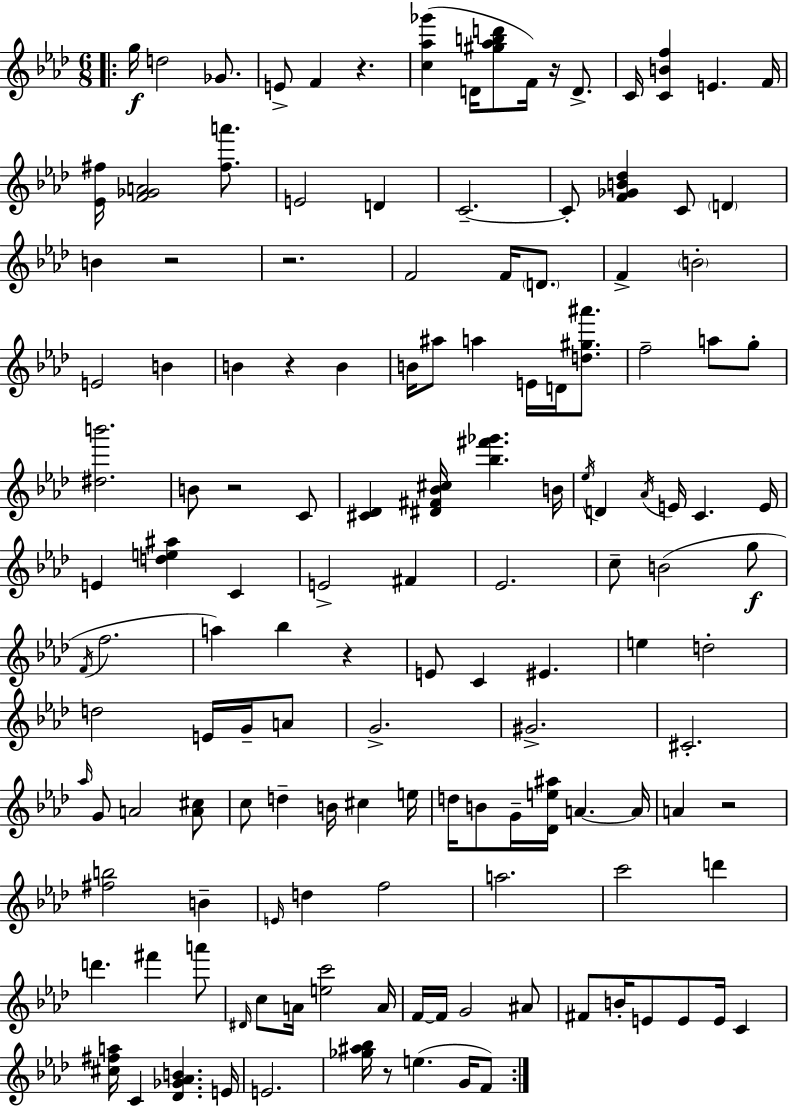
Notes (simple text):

G5/s D5/h Gb4/e. E4/e F4/q R/q. [C5,Ab5,Gb6]/q D4/s [G#5,Ab5,B5,D6]/e F4/s R/s D4/e. C4/s [C4,B4,F5]/q E4/q. F4/s [Eb4,F#5]/s [F4,Gb4,A4]/h [F#5,A6]/e. E4/h D4/q C4/h. C4/e [F4,Gb4,B4,Db5]/q C4/e D4/q B4/q R/h R/h. F4/h F4/s D4/e. F4/q B4/h E4/h B4/q B4/q R/q B4/q B4/s A#5/e A5/q E4/s D4/s [D5,G#5,A#6]/e. F5/h A5/e G5/e [D#5,B6]/h. B4/e R/h C4/e [C#4,Db4]/q [D#4,F#4,Bb4,C#5]/s [Bb5,F#6,Gb6]/q. B4/s {Eb5/s} D4/q {Ab4/s} E4/s C4/q. E4/s E4/q [D5,E5,A#5]/q C4/q E4/h F#4/q Eb4/h. C5/e B4/h G5/e {F4/s} F5/h. A5/q Bb5/q R/q E4/e C4/q E#4/q. E5/q D5/h D5/h E4/s G4/s A4/e G4/h. G#4/h. C#4/h. {Ab5/s} G4/e A4/h [A4,C#5]/e C5/e D5/q B4/s C#5/q E5/s D5/s B4/e G4/s [Db4,E5,A#5]/s A4/q. A4/s A4/q R/h [F#5,B5]/h B4/q {E4/s} D5/q F5/h A5/h. C6/h D6/q D6/q. F#6/q A6/e {D#4/s} C5/e A4/s [E5,C6]/h A4/s F4/s F4/s G4/h A#4/e F#4/e B4/s E4/e E4/e E4/s C4/q [C#5,F#5,A5]/s C4/q [Db4,Gb4,Ab4,B4]/q. E4/s E4/h. [Gb5,A#5,Bb5]/s R/e E5/q. G4/s F4/e